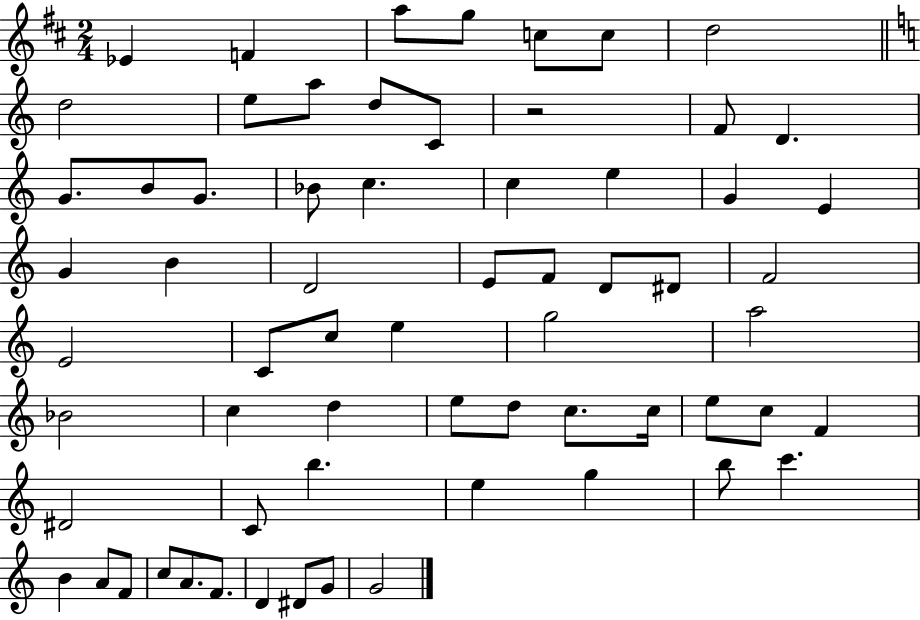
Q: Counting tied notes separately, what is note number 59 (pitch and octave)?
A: A4